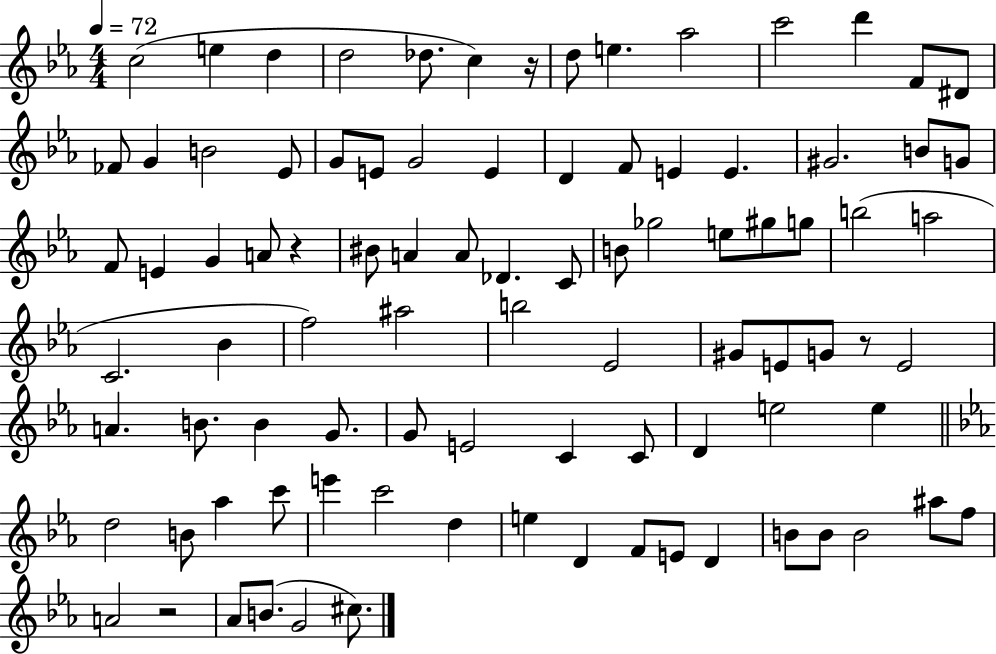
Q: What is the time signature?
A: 4/4